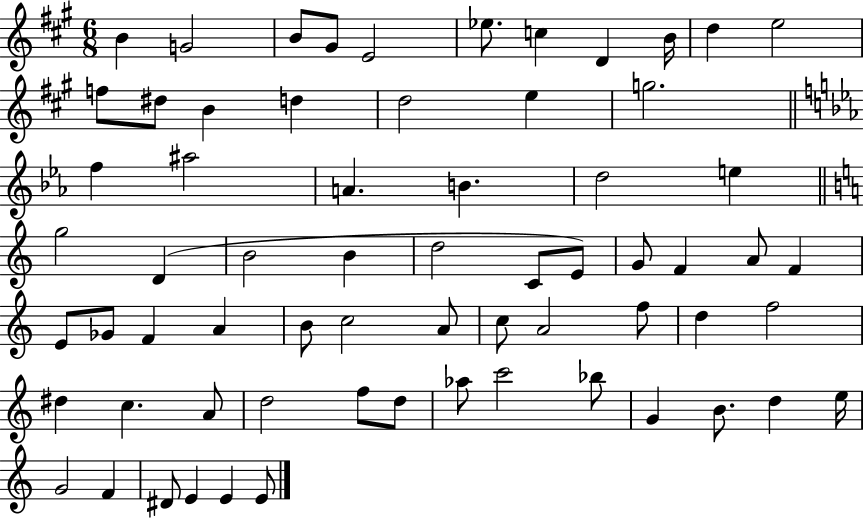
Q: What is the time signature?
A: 6/8